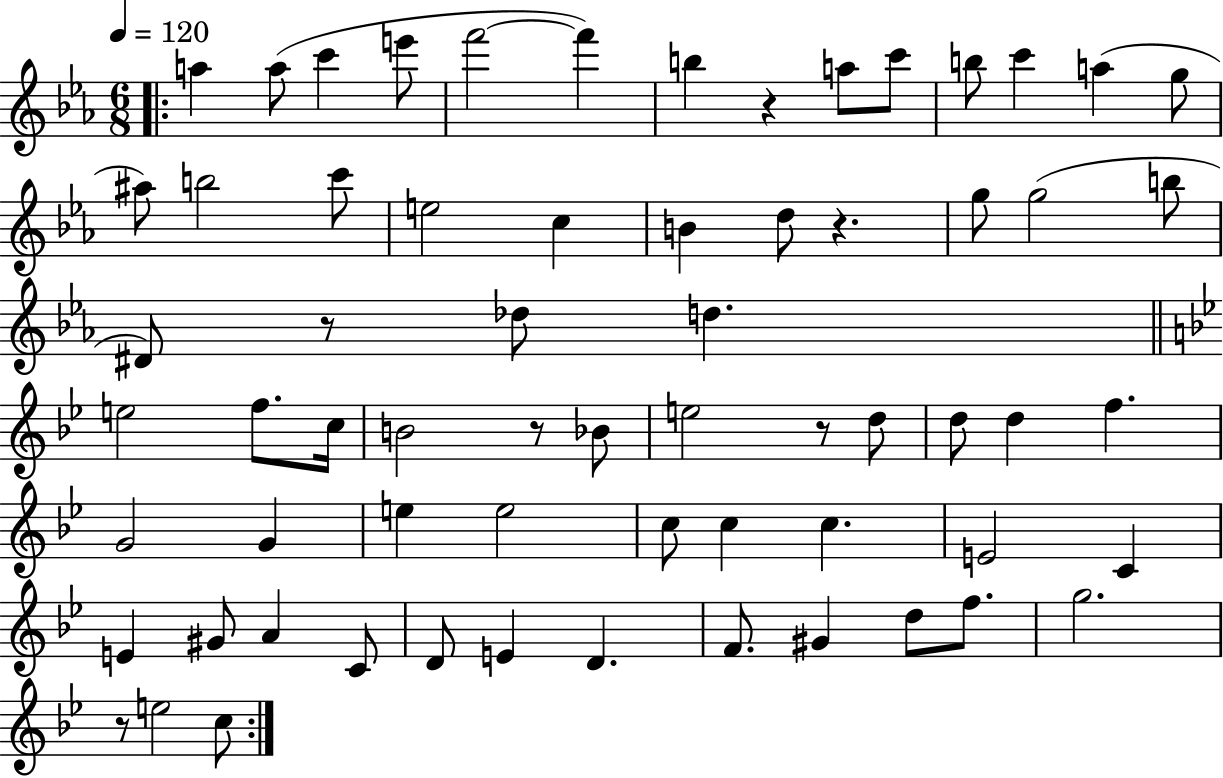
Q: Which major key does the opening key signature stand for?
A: Eb major